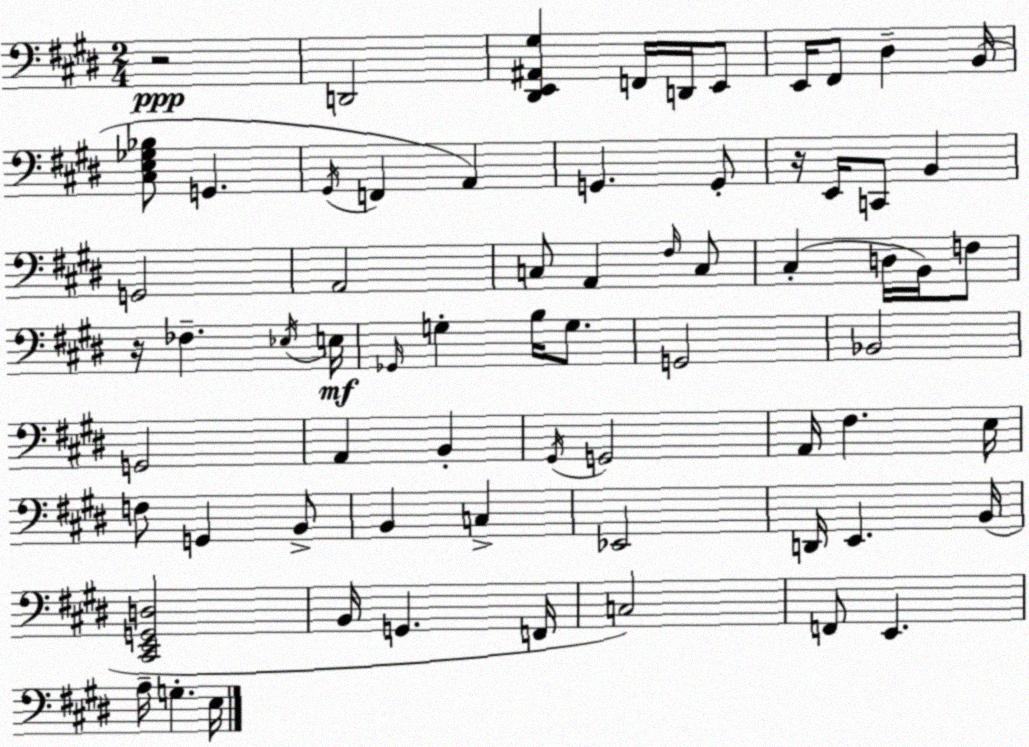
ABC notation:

X:1
T:
M:2/4
L:1/8
K:E clef=bass
!ppp!z4 | =D,,4 | [D,,E,,^A,,G,]2 =F,,/2 =D,,/2 E,, | E,,/2 F,, !tenuto!D,2 (B,,/2 |
[C,E,_G,_B,] =G,,3 | {/G,,/2} =F,,2 A,,2) | =G,,3 .=G,, | z/2 E,,/2 =C,, B,,2 |
=G,,4 | A,,4 | =C, A,,2 {F,/2} =C, | (.C,2 =D,/2 B,,/2) =F, |
z/2 !tenuto!_F,3 {/_E,/2} !mf!=E,/2 | {_G,,/2} .=G,2 B,/2 =G,3/2 | =G,,4 | _B,,4 |
=G,,4 | A,,2 .B,,2 | {/G,,/2} =G,,4 | A,,/2 F,3 E,/2 |
=F, =G,,2 !accent!B,, | B,,2 !accent!=C,2 | _E,,4 | =D,,/2 E,,3 (B,,/2 |
[C,,E,,=G,,=D,]4 | B,,/2 =G,,3 =F,,/2 | =C,4) | =F,, E,,3 |
!tenuto!A,/2 .=G,3 E,/2 |]